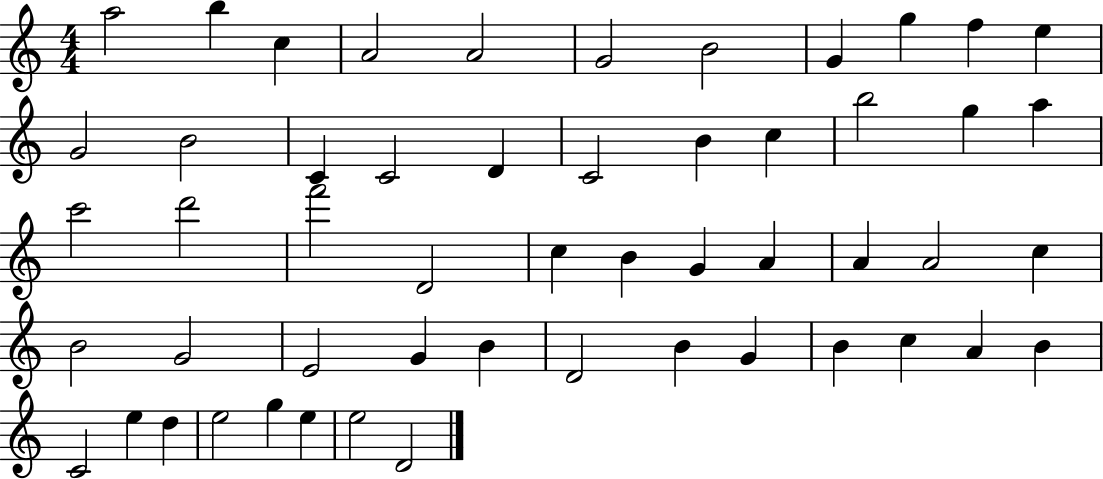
{
  \clef treble
  \numericTimeSignature
  \time 4/4
  \key c \major
  a''2 b''4 c''4 | a'2 a'2 | g'2 b'2 | g'4 g''4 f''4 e''4 | \break g'2 b'2 | c'4 c'2 d'4 | c'2 b'4 c''4 | b''2 g''4 a''4 | \break c'''2 d'''2 | f'''2 d'2 | c''4 b'4 g'4 a'4 | a'4 a'2 c''4 | \break b'2 g'2 | e'2 g'4 b'4 | d'2 b'4 g'4 | b'4 c''4 a'4 b'4 | \break c'2 e''4 d''4 | e''2 g''4 e''4 | e''2 d'2 | \bar "|."
}